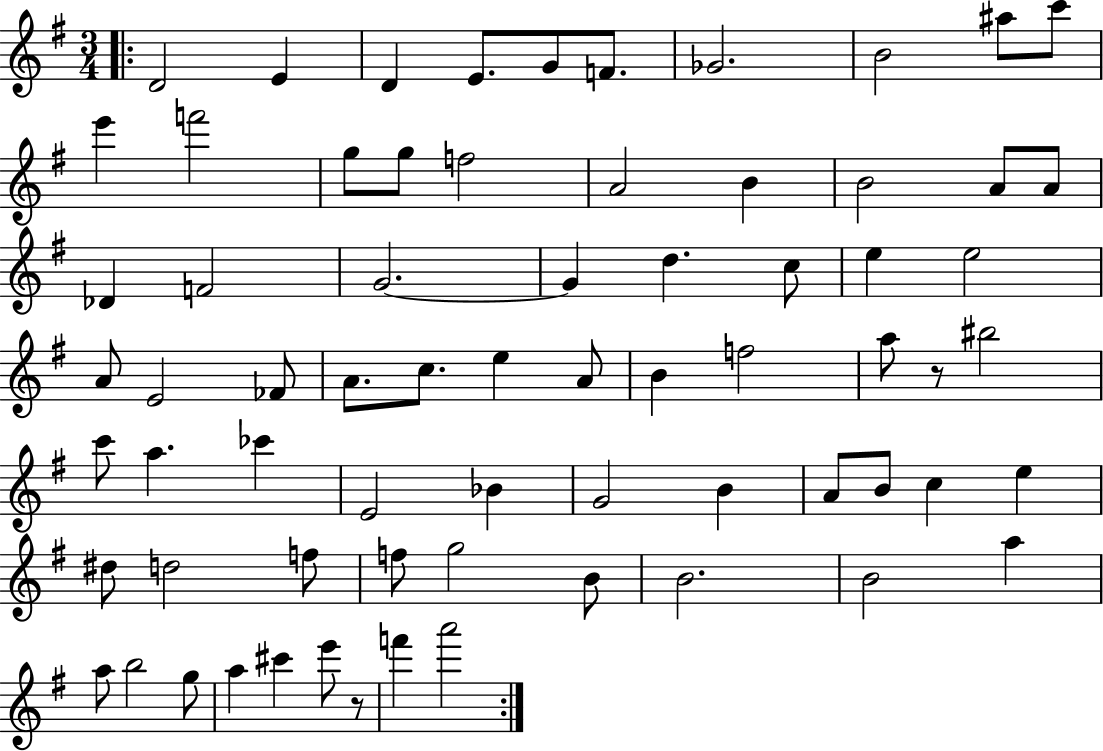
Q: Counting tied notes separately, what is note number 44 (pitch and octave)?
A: Bb4